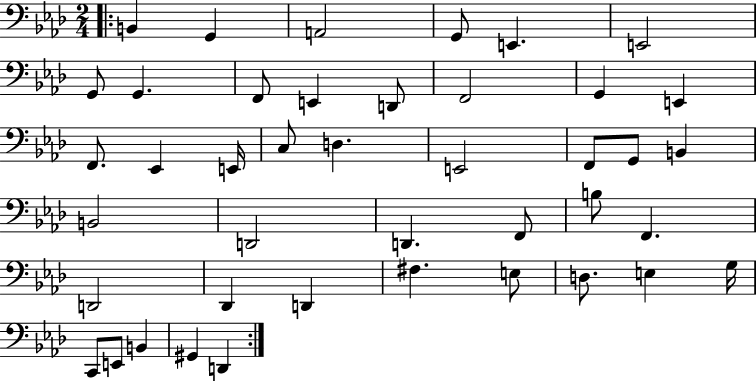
B2/q G2/q A2/h G2/e E2/q. E2/h G2/e G2/q. F2/e E2/q D2/e F2/h G2/q E2/q F2/e. Eb2/q E2/s C3/e D3/q. E2/h F2/e G2/e B2/q B2/h D2/h D2/q. F2/e B3/e F2/q. D2/h Db2/q D2/q F#3/q. E3/e D3/e. E3/q G3/s C2/e E2/e B2/q G#2/q D2/q